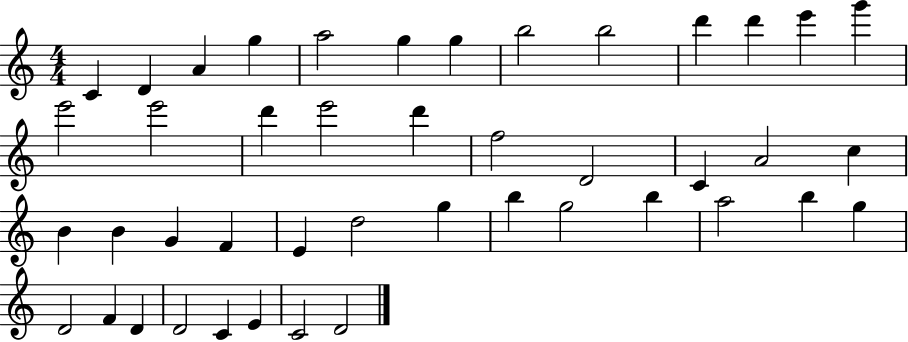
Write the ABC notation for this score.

X:1
T:
M:4/4
L:1/8
K:C
C2 D2 A2 g2 | a4 g2 g2 | b4 b4 | d'2 d'2 e'2 g'2 |
e'4 e'4 | d'2 e'4 d'2 | f4 D4 | C2 A4 c2 |
B2 B2 G2 F2 | E2 d4 g2 | b2 g4 b2 | a4 b2 g2 |
D4 F2 D2 | D4 C2 E2 | C4 D4 |]